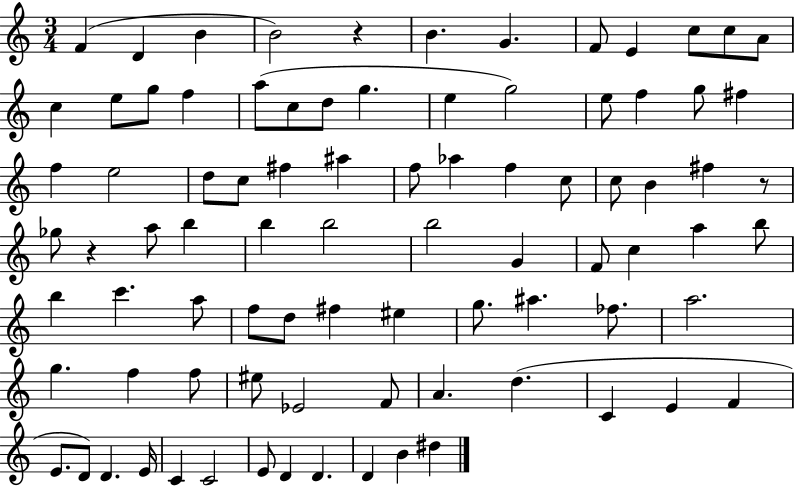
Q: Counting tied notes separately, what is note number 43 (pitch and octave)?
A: B5